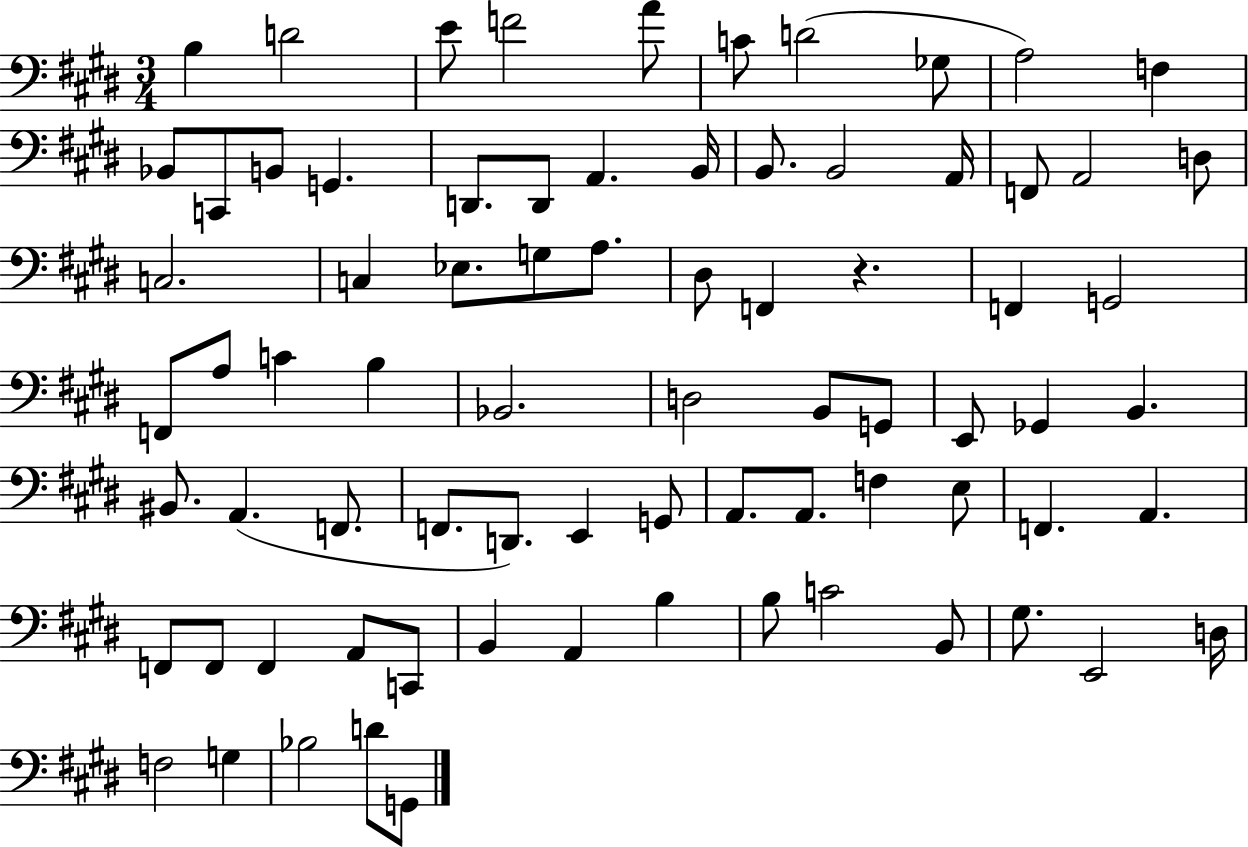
{
  \clef bass
  \numericTimeSignature
  \time 3/4
  \key e \major
  b4 d'2 | e'8 f'2 a'8 | c'8 d'2( ges8 | a2) f4 | \break bes,8 c,8 b,8 g,4. | d,8. d,8 a,4. b,16 | b,8. b,2 a,16 | f,8 a,2 d8 | \break c2. | c4 ees8. g8 a8. | dis8 f,4 r4. | f,4 g,2 | \break f,8 a8 c'4 b4 | bes,2. | d2 b,8 g,8 | e,8 ges,4 b,4. | \break bis,8. a,4.( f,8. | f,8. d,8.) e,4 g,8 | a,8. a,8. f4 e8 | f,4. a,4. | \break f,8 f,8 f,4 a,8 c,8 | b,4 a,4 b4 | b8 c'2 b,8 | gis8. e,2 d16 | \break f2 g4 | bes2 d'8 g,8 | \bar "|."
}